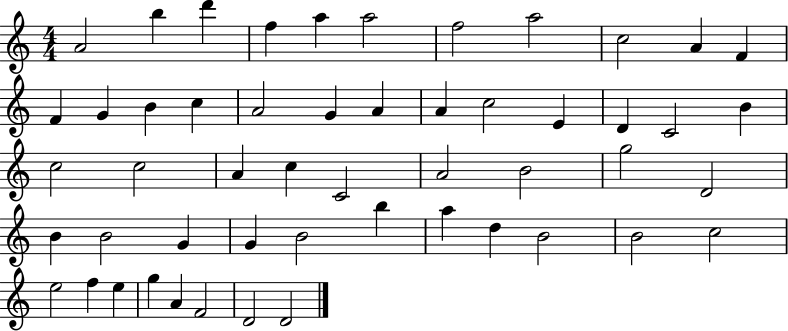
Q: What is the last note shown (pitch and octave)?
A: D4